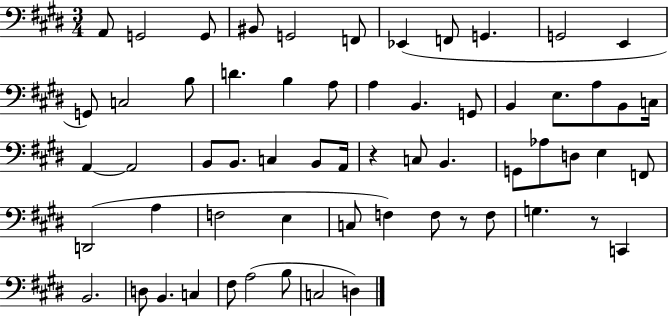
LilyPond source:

{
  \clef bass
  \numericTimeSignature
  \time 3/4
  \key e \major
  a,8 g,2 g,8 | bis,8 g,2 f,8 | ees,4( f,8 g,4. | g,2 e,4 | \break g,8) c2 b8 | d'4. b4 a8 | a4 b,4. g,8 | b,4 e8. a8 b,8 c16 | \break a,4~ a,2 | b,8 b,8. c4 b,8 a,16 | r4 c8 b,4. | g,8 aes8 d8 e4 f,8 | \break d,2( a4 | f2 e4 | c8 f4) f8 r8 f8 | g4. r8 c,4 | \break b,2. | d8 b,4. c4 | fis8 a2( b8 | c2 d4) | \break \bar "|."
}